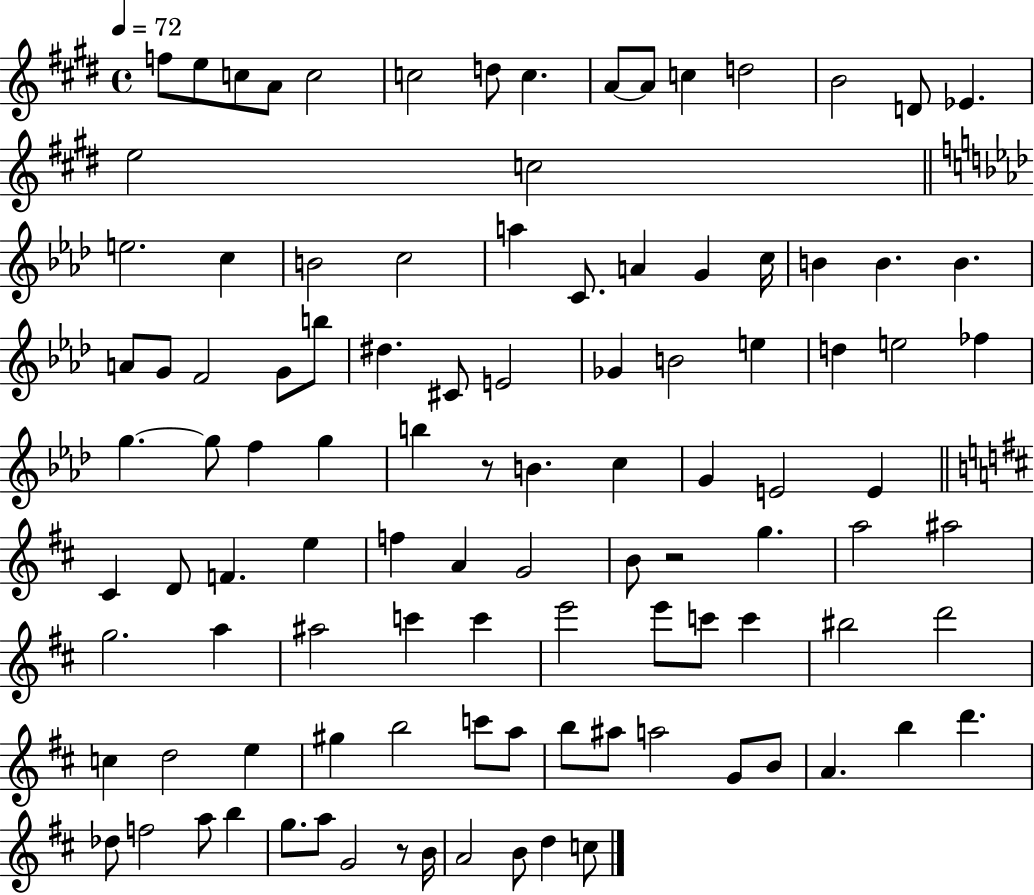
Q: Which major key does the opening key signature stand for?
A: E major